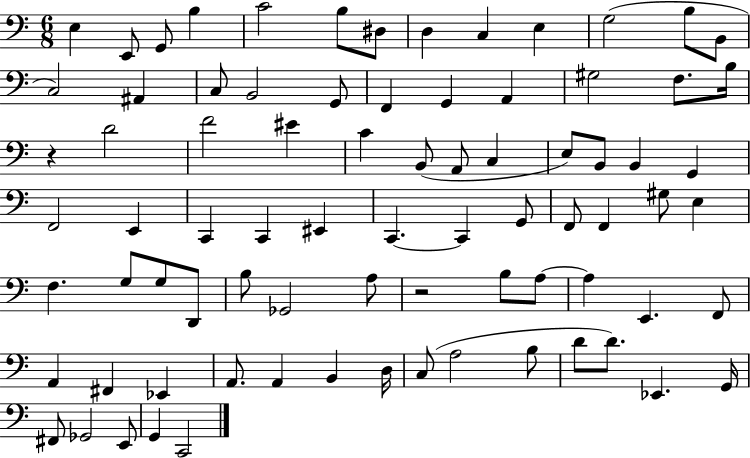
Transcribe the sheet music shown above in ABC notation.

X:1
T:
M:6/8
L:1/8
K:C clef=bass
E,2 E,, G,, B,2 | C4 B, ^D, | D,2 C,2 E,2 | (G,4 B, B,, |
C,4) ^A,,2 | C, B,,4 G,, | F,,2 G,,2 A,,2 | ^G,4 F,3/2 B,/2 |
z2 D4 | F4 ^E2 | C2 (B,, A,, C,2 | E,) B,, B,,2 G,,2 |
F,,4 E,,2 | C,,2 C,,2 ^E,,2 | C,,3- C,,2 G,, | F,, F,,2 ^G, E,2 |
F,3 G, G, D,, | B, _G,,4 A, | z4 B, A,- | A,2 E,,3 F,, |
A,,2 ^F,,2 _E,,2 | A,,3/2 A,,2 B,,2 D,/2 | (C, A,4 B, | D D3/2) _E,,3 G,,/2 |
^F,, _G,,4 E,, | G,,2 C,,4 |]